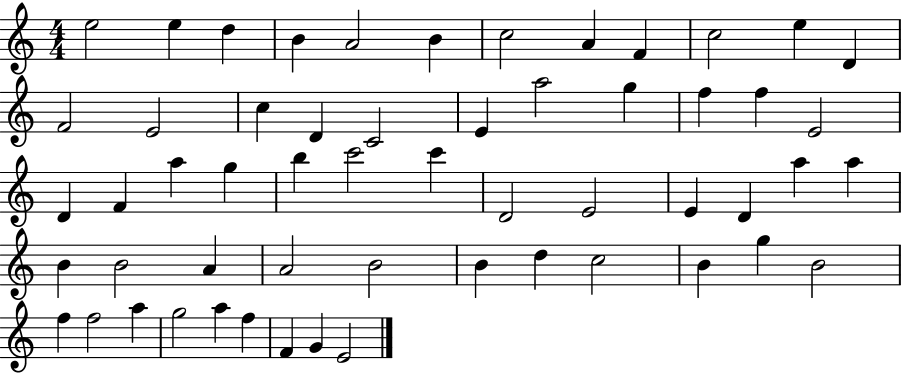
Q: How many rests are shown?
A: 0